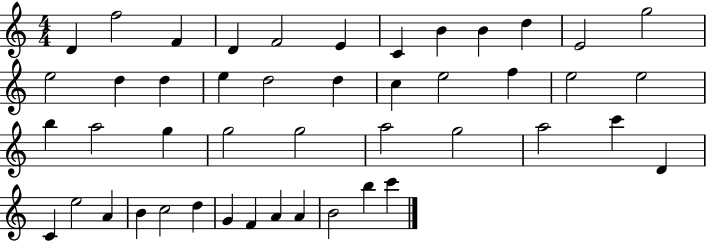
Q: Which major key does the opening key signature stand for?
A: C major